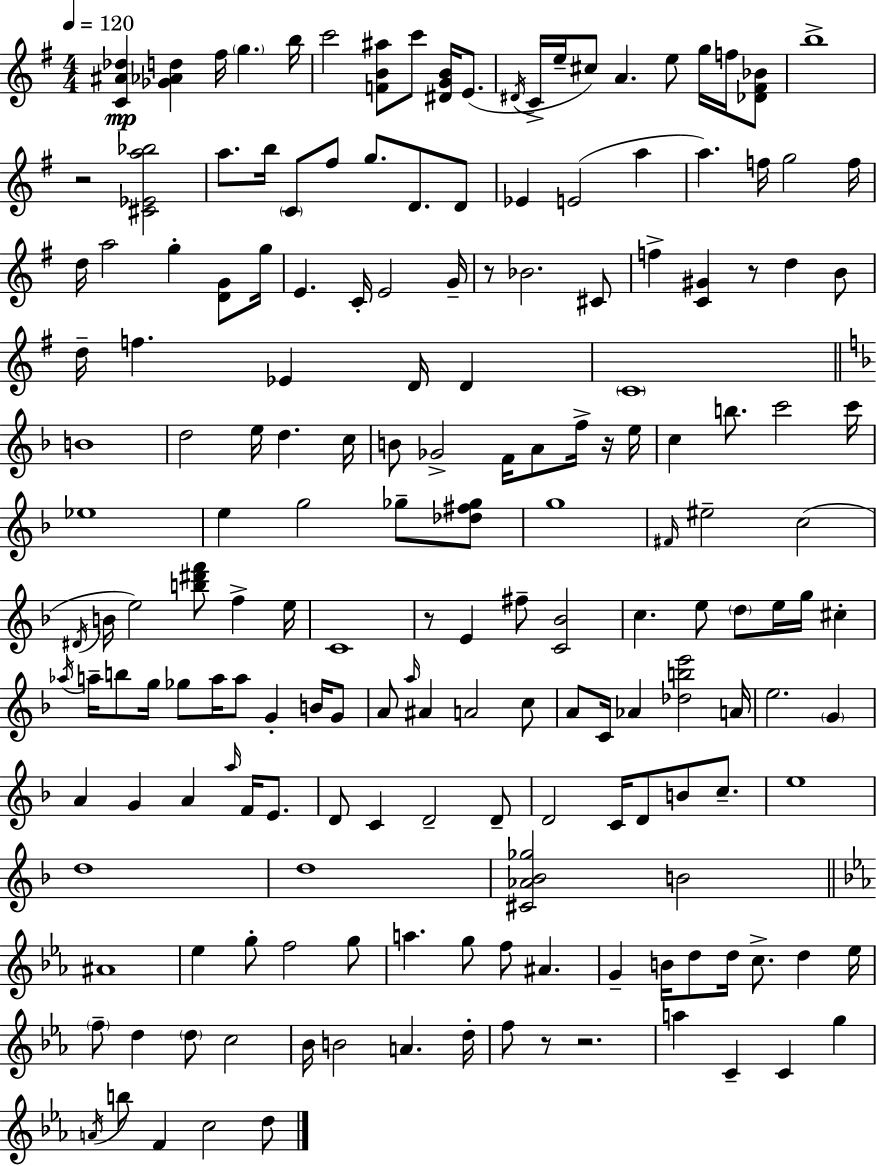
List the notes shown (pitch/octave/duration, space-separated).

[C4,A#4,Db5]/q [Gb4,Ab4,D5]/q F#5/s G5/q. B5/s C6/h [F4,B4,A#5]/e C6/e [D#4,G4,B4]/s E4/e. {D#4/s} C4/s E5/s C#5/e A4/q. E5/e G5/s F5/s [Db4,F#4,Bb4]/e B5/w R/h [C#4,Eb4,A5,Bb5]/h A5/e. B5/s C4/e F#5/e G5/e. D4/e. D4/e Eb4/q E4/h A5/q A5/q. F5/s G5/h F5/s D5/s A5/h G5/q [D4,G4]/e G5/s E4/q. C4/s E4/h G4/s R/e Bb4/h. C#4/e F5/q [C4,G#4]/q R/e D5/q B4/e D5/s F5/q. Eb4/q D4/s D4/q C4/w B4/w D5/h E5/s D5/q. C5/s B4/e Gb4/h F4/s A4/e F5/s R/s E5/s C5/q B5/e. C6/h C6/s Eb5/w E5/q G5/h Gb5/e [Db5,F#5,Gb5]/e G5/w {F#4/s} E#5/h C5/h {D#4/s} B4/s E5/h [B5,D#6,F6]/e F5/q E5/s C4/w R/e E4/q F#5/e [C4,Bb4]/h C5/q. E5/e D5/e E5/s G5/s C#5/q {Ab5/s} A5/s B5/e G5/s Gb5/e A5/s A5/e G4/q B4/s G4/e A4/e {A5/s} A#4/q A4/h C5/e A4/e C4/s Ab4/q [Db5,B5,E6]/h A4/s E5/h. G4/q A4/q G4/q A4/q {A5/s} F4/s E4/e. D4/e C4/q D4/h D4/e D4/h C4/s D4/e B4/e C5/e. E5/w D5/w D5/w [C#4,Ab4,Bb4,Gb5]/h B4/h A#4/w Eb5/q G5/e F5/h G5/e A5/q. G5/e F5/e A#4/q. G4/q B4/s D5/e D5/s C5/e. D5/q Eb5/s F5/e D5/q D5/e C5/h Bb4/s B4/h A4/q. D5/s F5/e R/e R/h. A5/q C4/q C4/q G5/q {A4/s} B5/e F4/q C5/h D5/e